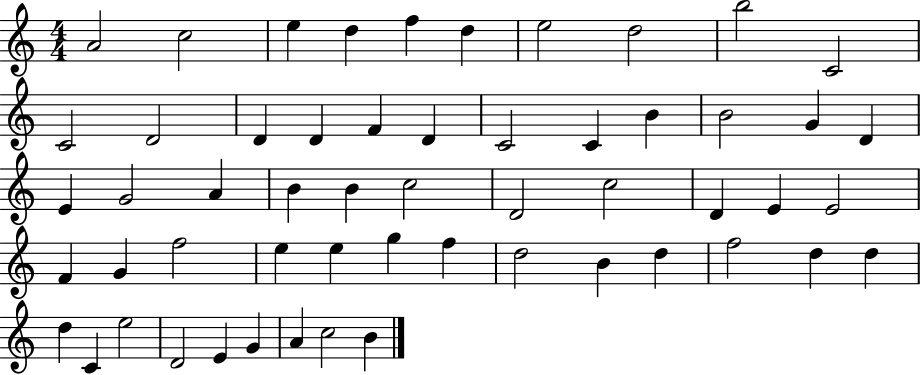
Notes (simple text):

A4/h C5/h E5/q D5/q F5/q D5/q E5/h D5/h B5/h C4/h C4/h D4/h D4/q D4/q F4/q D4/q C4/h C4/q B4/q B4/h G4/q D4/q E4/q G4/h A4/q B4/q B4/q C5/h D4/h C5/h D4/q E4/q E4/h F4/q G4/q F5/h E5/q E5/q G5/q F5/q D5/h B4/q D5/q F5/h D5/q D5/q D5/q C4/q E5/h D4/h E4/q G4/q A4/q C5/h B4/q